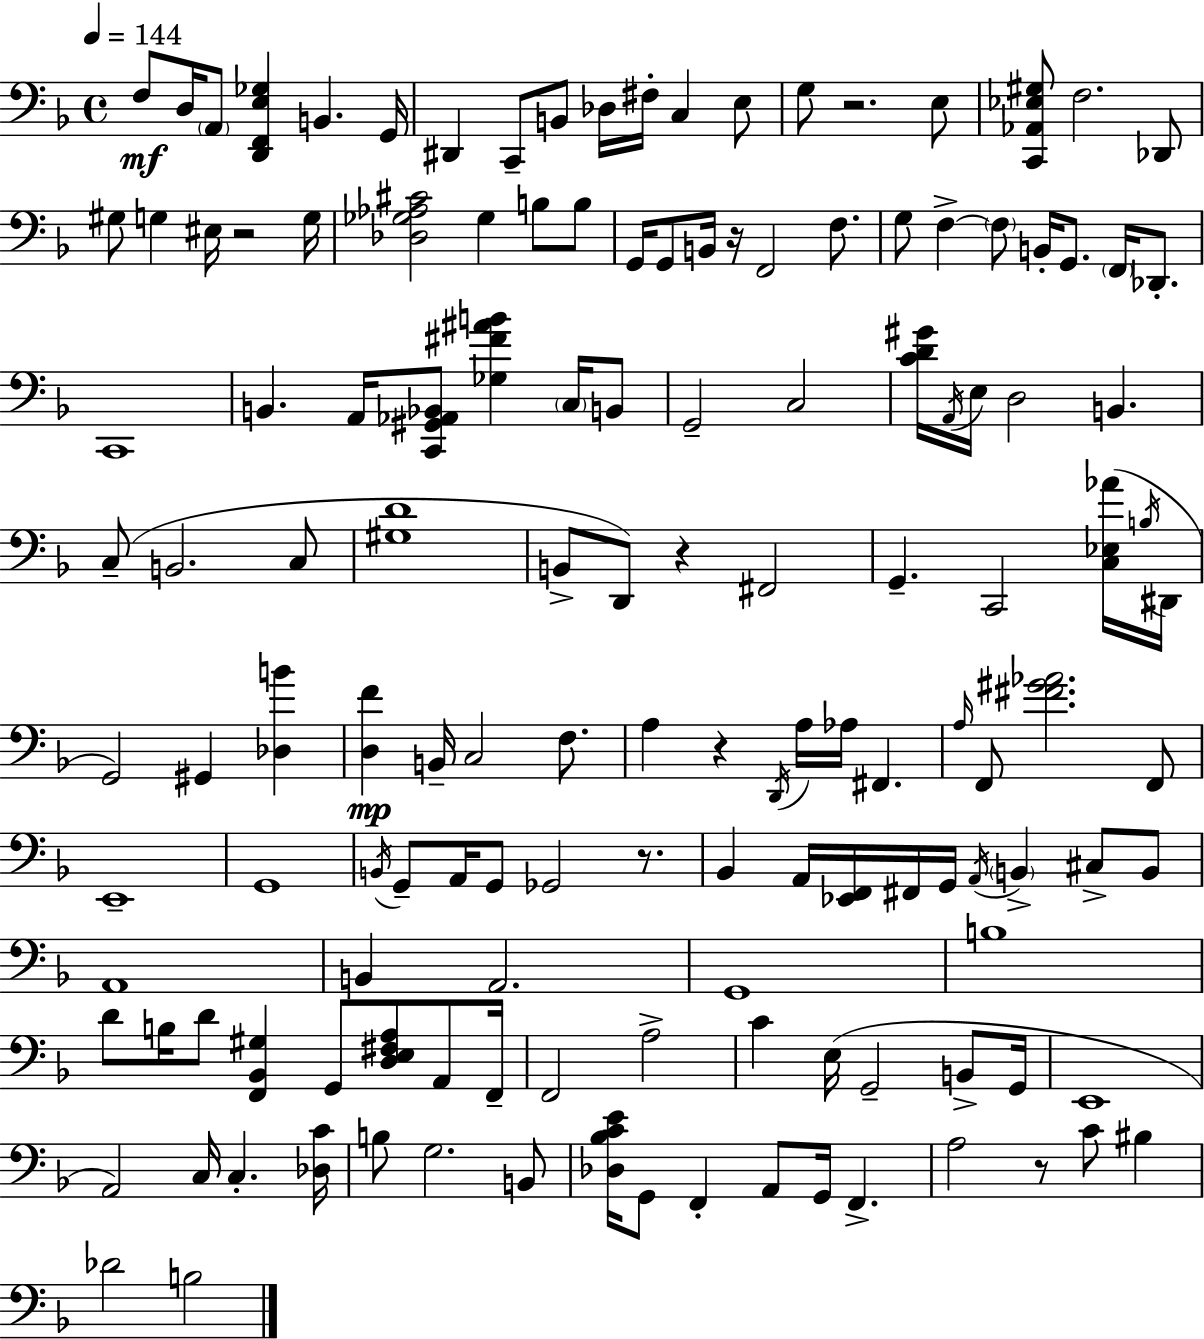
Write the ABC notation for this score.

X:1
T:
M:C
L:1/8
Q:1/4=144
K:Dm clef=bass
!mf!F, D,/2 A,, [D,,F,,E,_G,]2 =B,,3 =G,,/2 | ^D,,2 !tenuto!C,, =B,, _D,/2 .^F,/2 C,2 E, | G, z6 E, | [C,,_A,,_E,^G,] F,6 _D,, |
^G, =G,2 ^E,/2 z4 =G,/2 | [_D,_G,_A,^C]4 _G,2 =B, =B, | G,,/2 G,, =B,,/2 z/2 F,,4 F,3/2 | G, !accent!F,2- F, .=B,,/2 G,,3/2 F,,/2 ._D,,3/2 |
C,,8 | =B,,3 A,,/2 [C,,^G,,_A,,_B,,] [_G,^F^A=B]2 C,/2 =B,, | !tenuto!G,,4 C,4 | [CD^G]/2 {/A,,/2} E,/2 D,4 =B,,3 |
(!tenuto!C, =B,,6 C, | [^G,D]8 | !accent!=B,, D,,) z2 ^F,,4 | !tenuto!G,,3 C,,4 ([C,_E,_A]/2 {/=B,/2} ^D,,/2 |
G,,4) ^G,,2 [_D,=B]2 | !mp![D,F]2 !tenuto!=B,,/2 C,4 F,3/2 | A,2 z2 {/D,,/2} A,/2 _A,/2 ^F,,3 | {A,/2} F,, [^F^G_A]6 =F,, |
!tenuto!E,,8 | G,,8 | {/=B,,/2} !tenuto!G,, A,,/2 G,, _G,,4 z3/2 | B,,2 A,,/2 [_E,,F,,]/2 ^F,,/2 G,,/2 {/A,,/2} !accent!=B,,2 !accent!^C, =B,, |
A,,8 | =B,,2 A,,6 | G,,8 | =B,8 |
D =B,/2 D [F,,_B,,^G,]2 =G,, [D,E,^F,A,] A,, !tenuto!=F,,/2 | F,,4 !accent!A,4 | C2 (E,/2 !tenuto!G,,4 !accent!=B,, G,,/2 | E,,8 |
A,,4) C,/2 .C,3 [_D,C]/2 | =B, G,6 =B,, | [_D,B,CE]/2 G,, .F,,2 A,, G,,/2 !accent!F,,3 | A,4 z C ^B,2 |
_D4 =B,4 |]